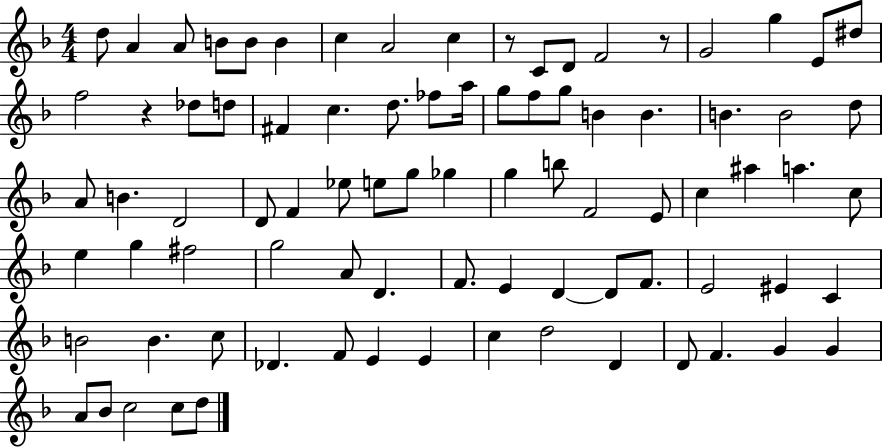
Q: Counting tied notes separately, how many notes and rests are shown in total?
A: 85